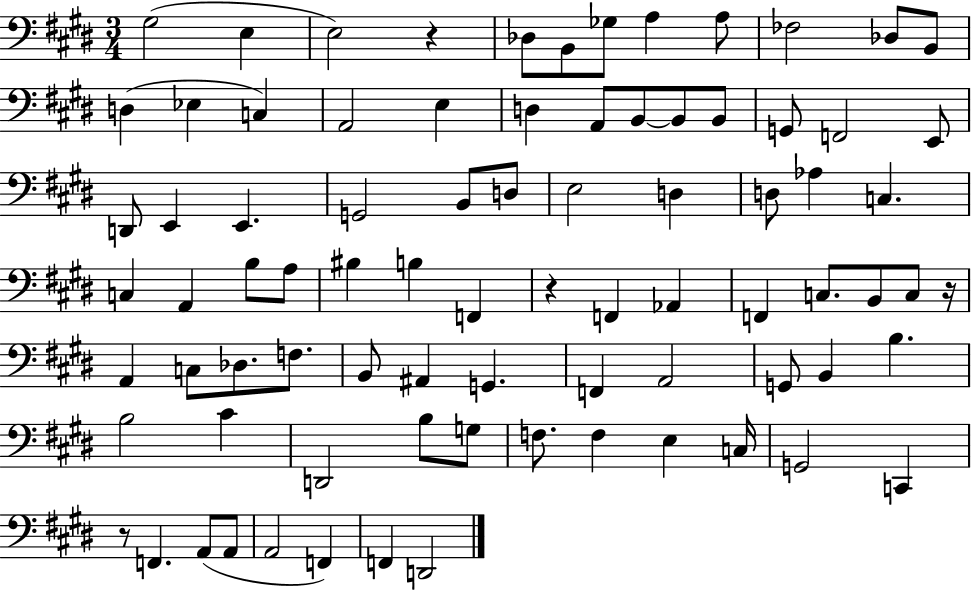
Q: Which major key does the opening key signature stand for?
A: E major